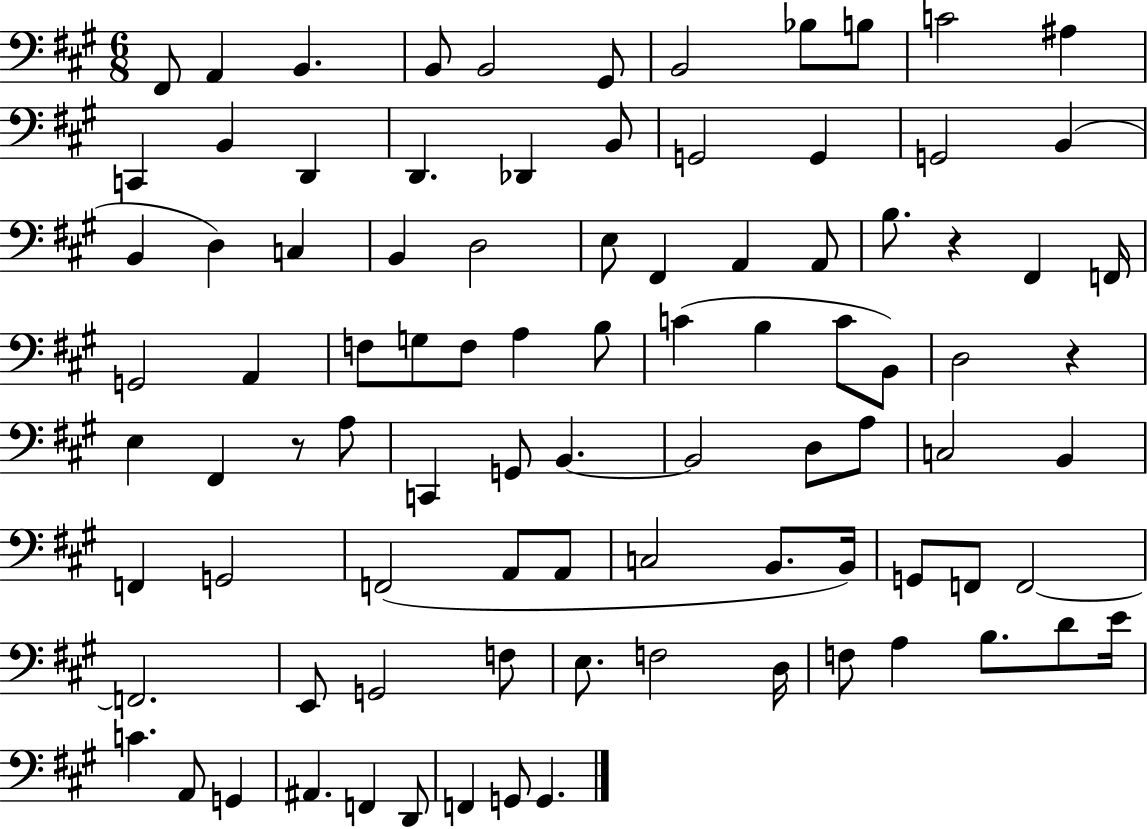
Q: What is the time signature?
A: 6/8